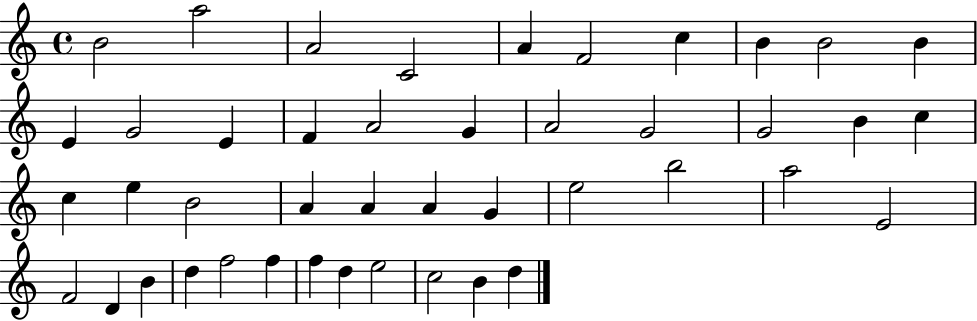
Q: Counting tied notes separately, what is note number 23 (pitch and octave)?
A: E5